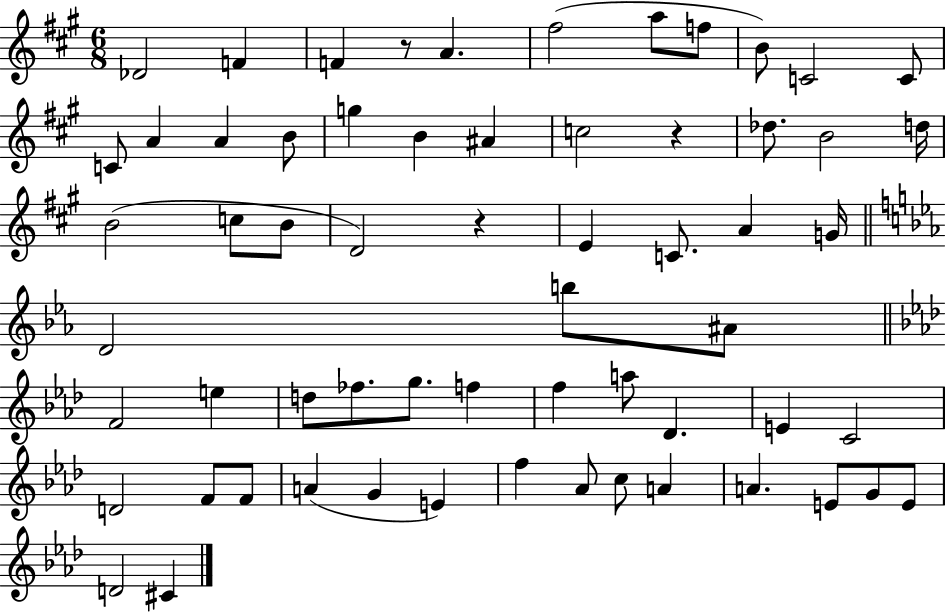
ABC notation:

X:1
T:
M:6/8
L:1/8
K:A
_D4 =F2 | =F2 z A3 | (f4 a =f | B) =C4 =C |
=C A2 A2 B | =g2 B2 ^A2 | =c4 z2 | _d3/2 B4 =d/2 |
(B4 =c B | D4) z2 | E2 =C3/2 A2 =G/2 ||
K:Eb
D4 =b ^A ||
K:Ab
F4 =e2 | =d _f3/2 g3/2 =f2 | f2 =a D3 | =E2 C4 |
=D4 F F | (=A2 G2 =E2) | f2 A c =A2 | =A3 =E G =E |
=D4 ^C2 |]